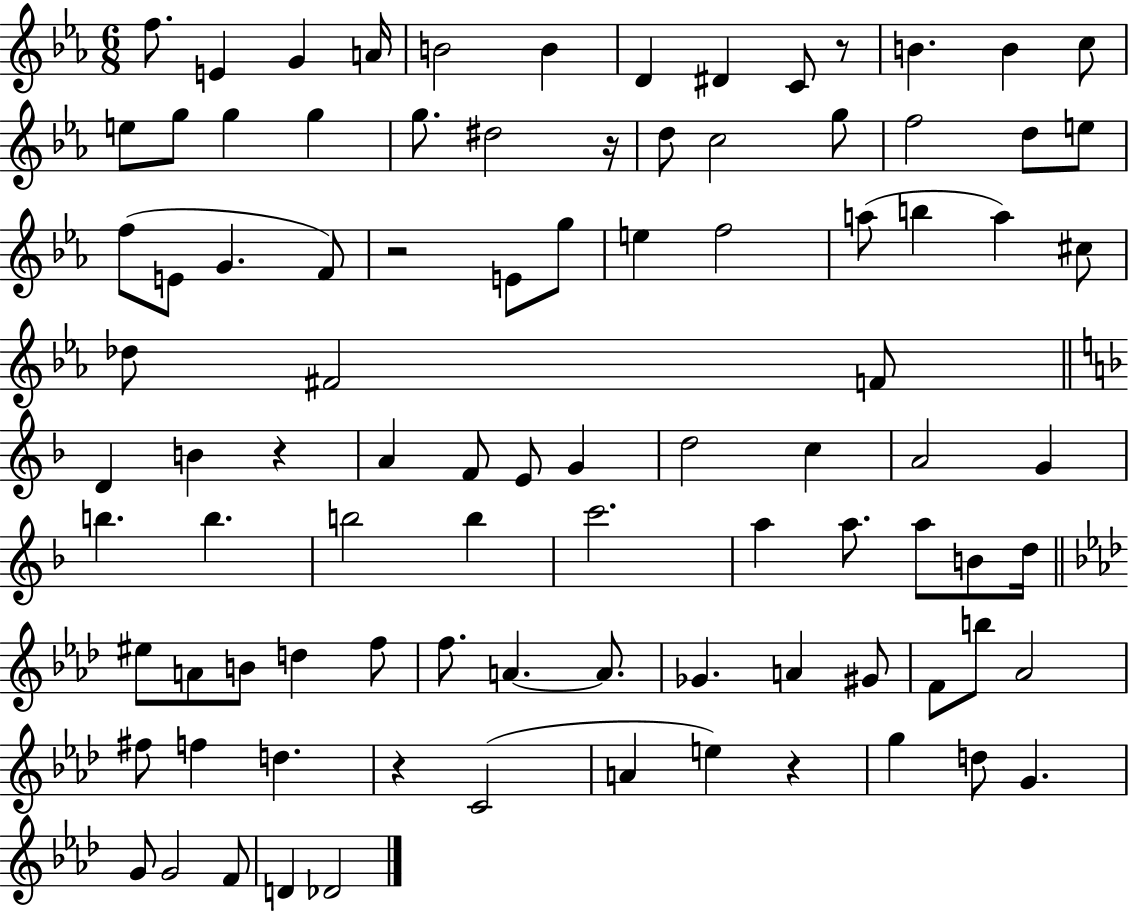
{
  \clef treble
  \numericTimeSignature
  \time 6/8
  \key ees \major
  f''8. e'4 g'4 a'16 | b'2 b'4 | d'4 dis'4 c'8 r8 | b'4. b'4 c''8 | \break e''8 g''8 g''4 g''4 | g''8. dis''2 r16 | d''8 c''2 g''8 | f''2 d''8 e''8 | \break f''8( e'8 g'4. f'8) | r2 e'8 g''8 | e''4 f''2 | a''8( b''4 a''4) cis''8 | \break des''8 fis'2 f'8 | \bar "||" \break \key f \major d'4 b'4 r4 | a'4 f'8 e'8 g'4 | d''2 c''4 | a'2 g'4 | \break b''4. b''4. | b''2 b''4 | c'''2. | a''4 a''8. a''8 b'8 d''16 | \break \bar "||" \break \key aes \major eis''8 a'8 b'8 d''4 f''8 | f''8. a'4.~ a'8. | ges'4. a'4 gis'8 | f'8 b''8 aes'2 | \break fis''8 f''4 d''4. | r4 c'2( | a'4 e''4) r4 | g''4 d''8 g'4. | \break g'8 g'2 f'8 | d'4 des'2 | \bar "|."
}